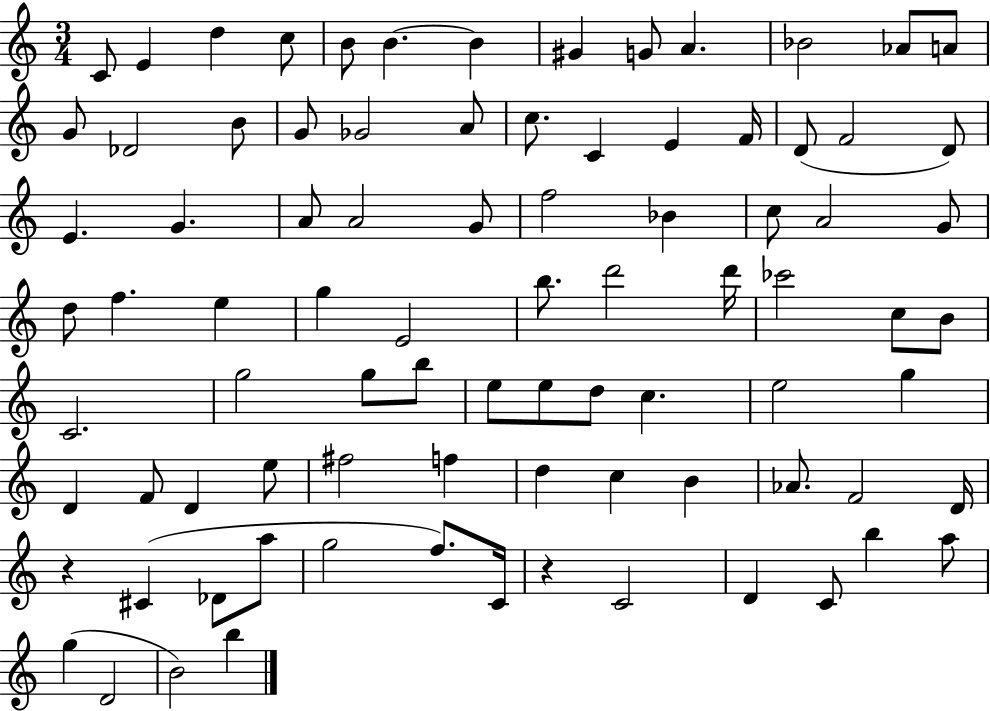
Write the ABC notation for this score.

X:1
T:
M:3/4
L:1/8
K:C
C E2 d2 c | B B3- B2 | ^G2 =G A3 | _B4 _A =A |
G _D4 B | G _G4 A | c3/2 C2 E2 F/2 | (D F4 D) |
E3 G3 | A A4 G | f4 _B2 | c A4 G |
d f3 e2 | g2 E4 | b3/2 d'4 d'/2 | _c'4 =c B |
C6 | g4 g b | e e d c3 | e4 g2 |
D2 F D2 e | ^f4 =f2 | d2 c2 B2 | _A3/2 F4 D/2 |
z2 (^C2 _D a | g4 f3/2) C/2 | z2 C4 | D2 C b2 a |
(g2 D4 | B4) b2 |]